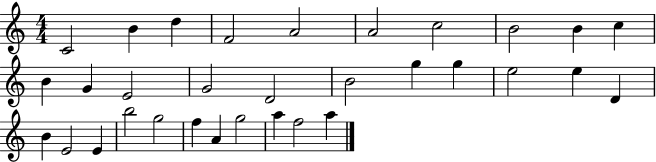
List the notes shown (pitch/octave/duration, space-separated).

C4/h B4/q D5/q F4/h A4/h A4/h C5/h B4/h B4/q C5/q B4/q G4/q E4/h G4/h D4/h B4/h G5/q G5/q E5/h E5/q D4/q B4/q E4/h E4/q B5/h G5/h F5/q A4/q G5/h A5/q F5/h A5/q